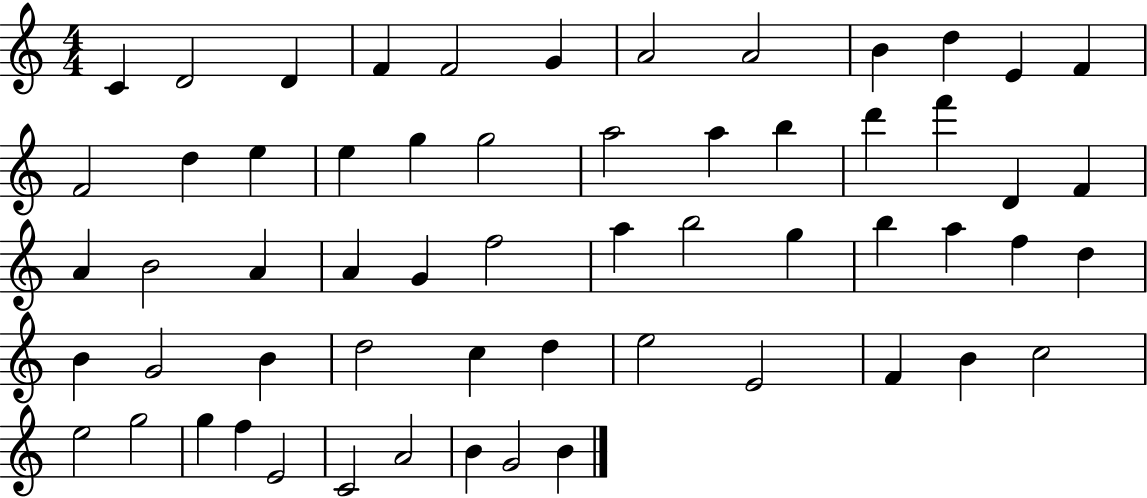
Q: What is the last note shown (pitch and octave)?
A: B4